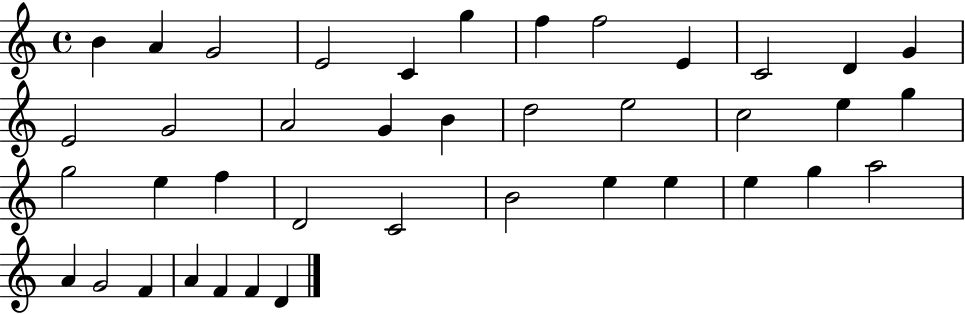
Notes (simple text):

B4/q A4/q G4/h E4/h C4/q G5/q F5/q F5/h E4/q C4/h D4/q G4/q E4/h G4/h A4/h G4/q B4/q D5/h E5/h C5/h E5/q G5/q G5/h E5/q F5/q D4/h C4/h B4/h E5/q E5/q E5/q G5/q A5/h A4/q G4/h F4/q A4/q F4/q F4/q D4/q